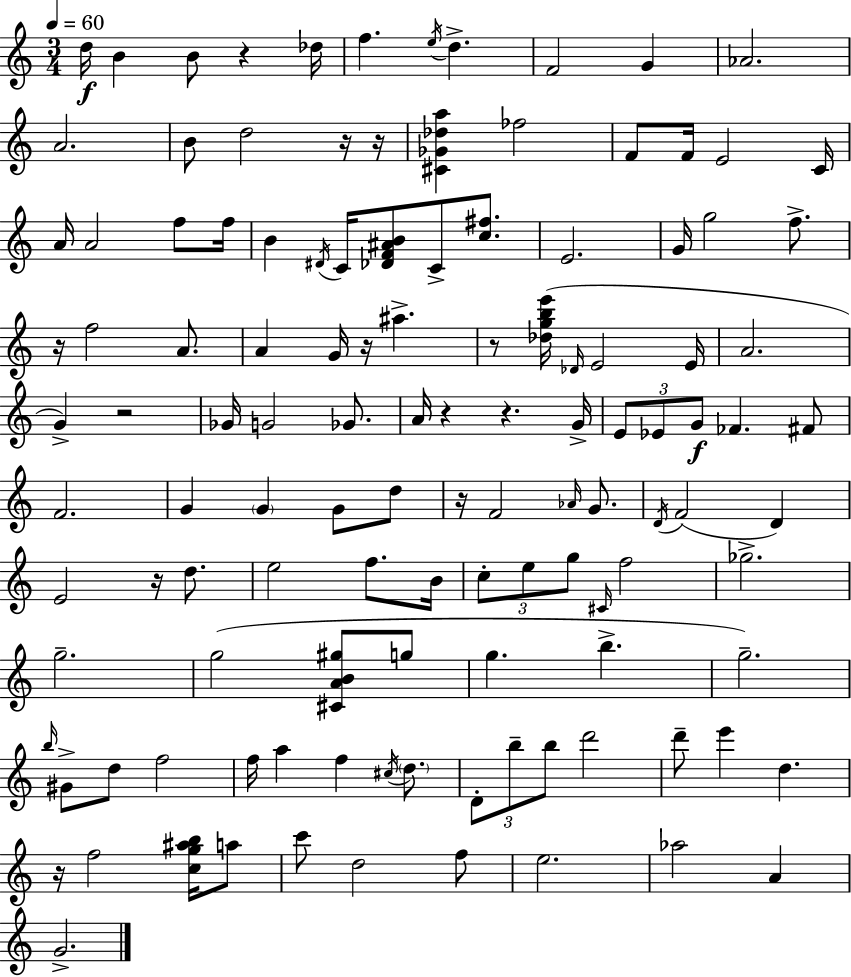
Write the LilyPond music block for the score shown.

{
  \clef treble
  \numericTimeSignature
  \time 3/4
  \key a \minor
  \tempo 4 = 60
  d''16\f b'4 b'8 r4 des''16 | f''4. \acciaccatura { e''16 } d''4.-> | f'2 g'4 | aes'2. | \break a'2. | b'8 d''2 r16 r16 | <cis' ges' des'' a''>4 fes''2 | f'8 f'16 e'2 c'16 | \break a'16 a'2 f''8 f''16 | b'4 \acciaccatura { dis'16 } c'16 <des' f' ais' b'>8 c'8-> <c'' fis''>8. | e'2. | g'16 g''2 f''8.-> | \break r16 f''2 a'8. | a'4 g'16 r16 ais''4.-> | r8 <des'' g'' b'' e'''>16( \grace { des'16 } e'2 e'16 | a'2. | \break g'4->) r2 | ges'16 g'2 ges'8. | a'16 r4 r4. g'16-> | \tuplet 3/2 { e'8 ees'8 g'8\f } fes'4. fis'8 | \break f'2. | g'4 \parenthesize g'4 g'8 d''8 | r16 f'2 \grace { aes'16 } g'8. | \acciaccatura { d'16 }( f'2 d'4) | \break e'2 r16 d''8. | e''2 f''8. b'16 | \tuplet 3/2 { c''8-. e''8 g''8 } \grace { cis'16 } f''2 | ges''2.-> | \break g''2.-- | g''2( <cis' a' b' gis''>8 g''8 | g''4. b''4.-> | g''2.--) | \break \grace { b''16 } gis'8-> d''8 f''2 | f''16 a''4 f''4 \acciaccatura { cis''16 } \parenthesize d''8. | \tuplet 3/2 { d'8-. b''8-- b''8 } d'''2 | d'''8-- e'''4 d''4. | \break r16 f''2 <c'' g'' ais'' b''>16 a''8 | c'''8 d''2 f''8 | e''2. | aes''2 a'4 | \break g'2.-> | \bar "|."
}